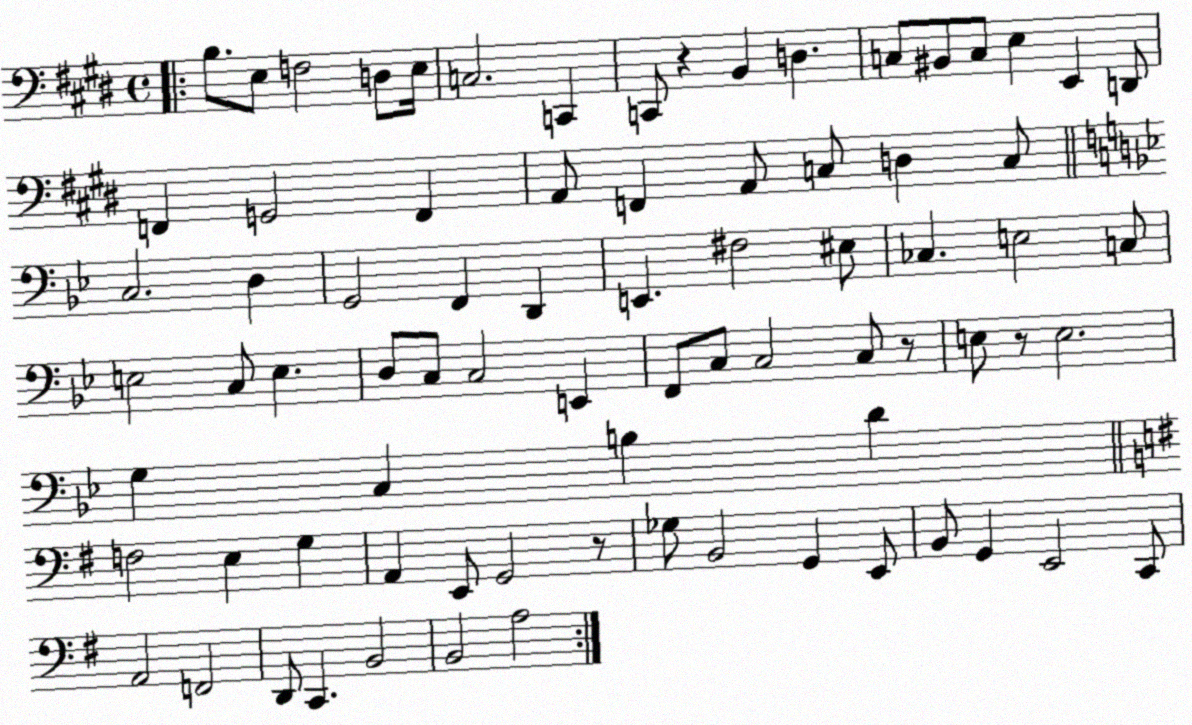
X:1
T:
M:C
L:1/8
K:E clef=bass
|: B,3/2 E, =F,4 =D, E,/2 | =C,6 =C,,2 | =C,, z2 B,,2 =D,3 | =C, ^B,, =C, E,2 E,,2 =D,, |
=F,,2 =G,,4 =F,,2 | A,, =F,,2 A,, =C, =D,2 =C, ||
K:Bb clef=bass
C,6 D,2 | G,,4 F,,2 D,,2 | =E,,3 ^F,4 ^E, | _C,3 =E,4 =C, |
=E,4 C, =E,3 | D, C, C,4 =E,,2 | F,, C, C,4 C, z | =E, z =E,6 |
G,2 C,2 =B,2 D2 ||
K:Em clef=bass
=F,4 E,2 G,2 | A,,2 E,, G,,4 z | _G, B,,4 =G,,2 E,, | B,, G,,2 E,,4 C,, |
A,,4 =F,,4 | D,, C,,3 B,,4 | B,,4 A,4 :|